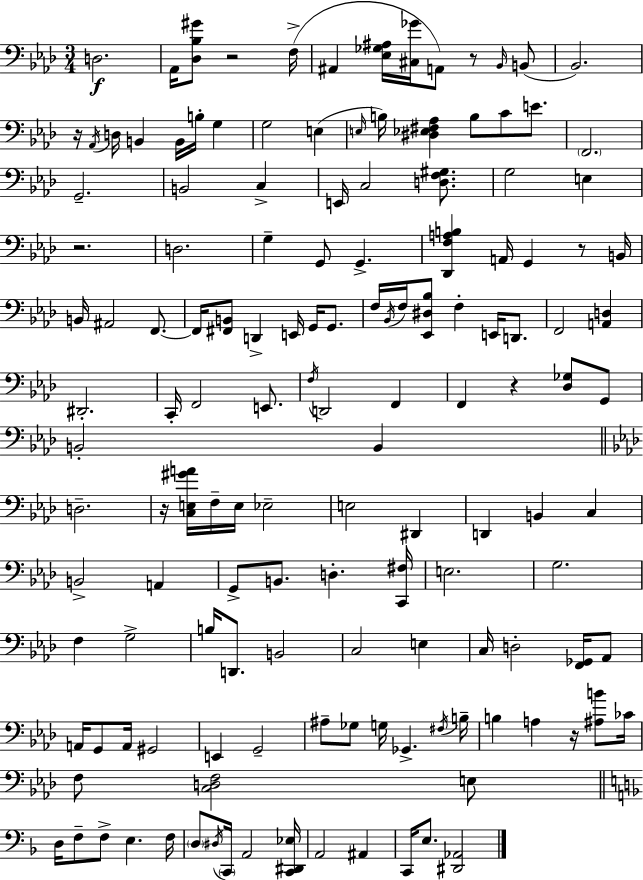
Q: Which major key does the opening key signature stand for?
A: Ab major